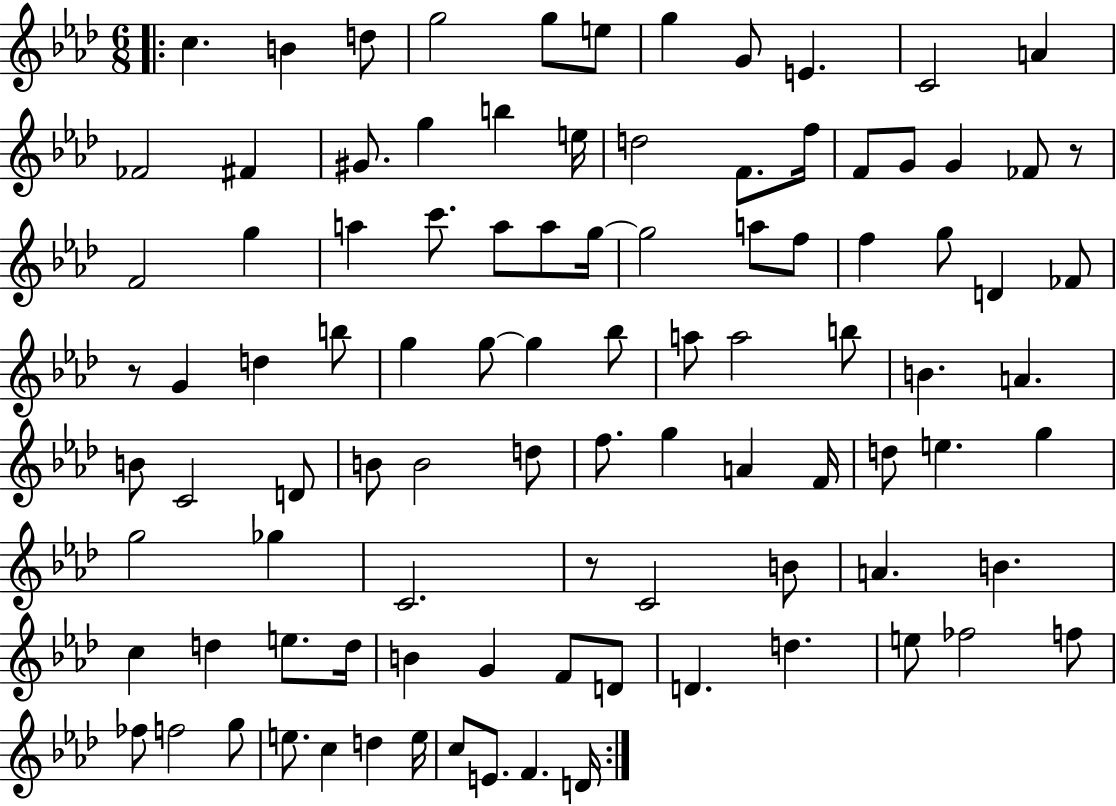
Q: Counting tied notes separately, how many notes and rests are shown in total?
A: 97